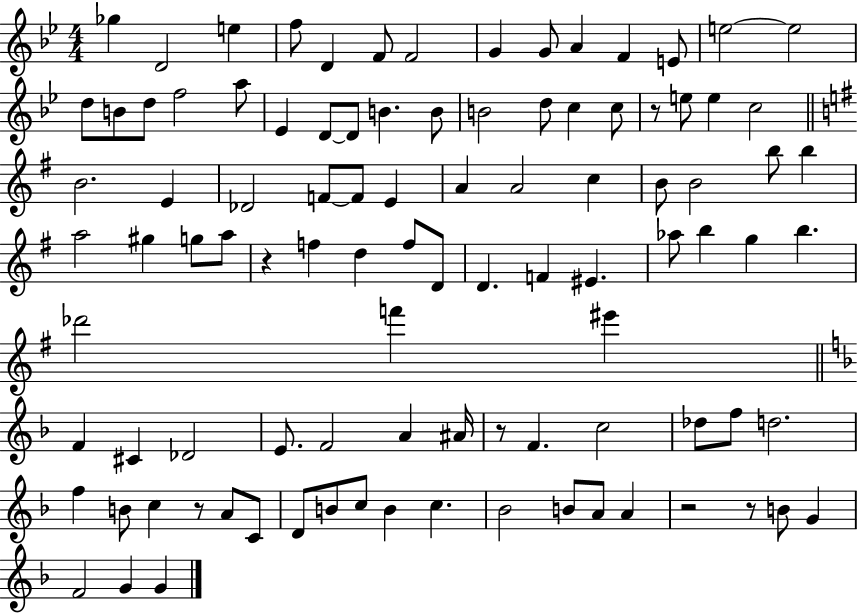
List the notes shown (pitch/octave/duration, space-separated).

Gb5/q D4/h E5/q F5/e D4/q F4/e F4/h G4/q G4/e A4/q F4/q E4/e E5/h E5/h D5/e B4/e D5/e F5/h A5/e Eb4/q D4/e D4/e B4/q. B4/e B4/h D5/e C5/q C5/e R/e E5/e E5/q C5/h B4/h. E4/q Db4/h F4/e F4/e E4/q A4/q A4/h C5/q B4/e B4/h B5/e B5/q A5/h G#5/q G5/e A5/e R/q F5/q D5/q F5/e D4/e D4/q. F4/q E#4/q. Ab5/e B5/q G5/q B5/q. Db6/h F6/q E#6/q F4/q C#4/q Db4/h E4/e. F4/h A4/q A#4/s R/e F4/q. C5/h Db5/e F5/e D5/h. F5/q B4/e C5/q R/e A4/e C4/e D4/e B4/e C5/e B4/q C5/q. Bb4/h B4/e A4/e A4/q R/h R/e B4/e G4/q F4/h G4/q G4/q